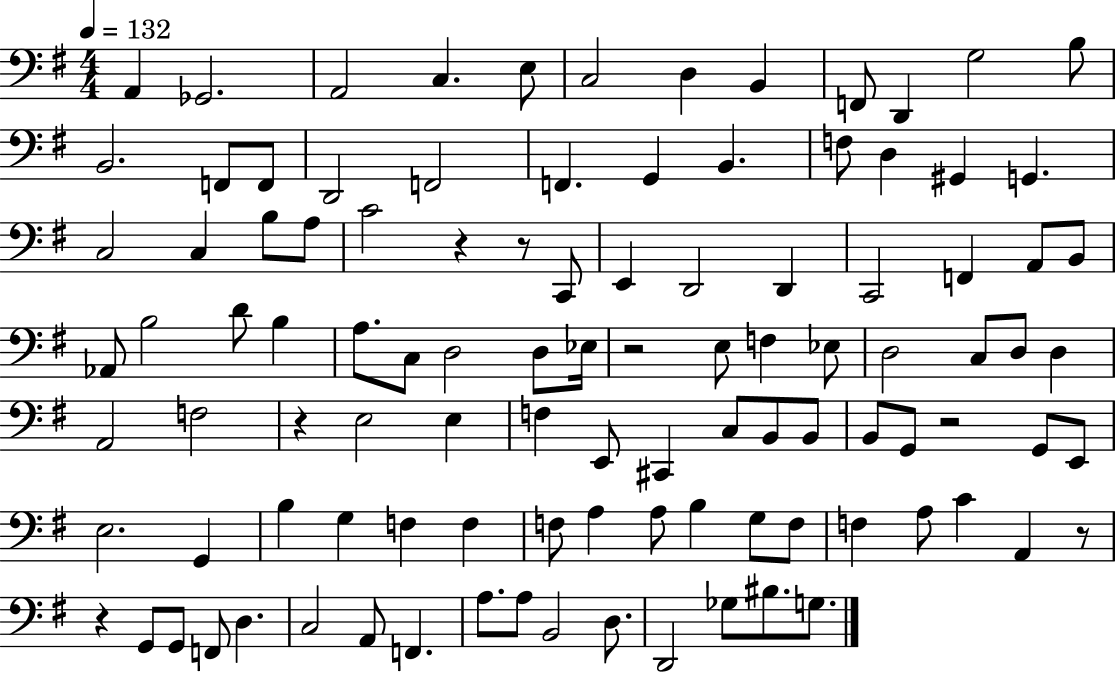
A2/q Gb2/h. A2/h C3/q. E3/e C3/h D3/q B2/q F2/e D2/q G3/h B3/e B2/h. F2/e F2/e D2/h F2/h F2/q. G2/q B2/q. F3/e D3/q G#2/q G2/q. C3/h C3/q B3/e A3/e C4/h R/q R/e C2/e E2/q D2/h D2/q C2/h F2/q A2/e B2/e Ab2/e B3/h D4/e B3/q A3/e. C3/e D3/h D3/e Eb3/s R/h E3/e F3/q Eb3/e D3/h C3/e D3/e D3/q A2/h F3/h R/q E3/h E3/q F3/q E2/e C#2/q C3/e B2/e B2/e B2/e G2/e R/h G2/e E2/e E3/h. G2/q B3/q G3/q F3/q F3/q F3/e A3/q A3/e B3/q G3/e F3/e F3/q A3/e C4/q A2/q R/e R/q G2/e G2/e F2/e D3/q. C3/h A2/e F2/q. A3/e. A3/e B2/h D3/e. D2/h Gb3/e B#3/e. G3/e.